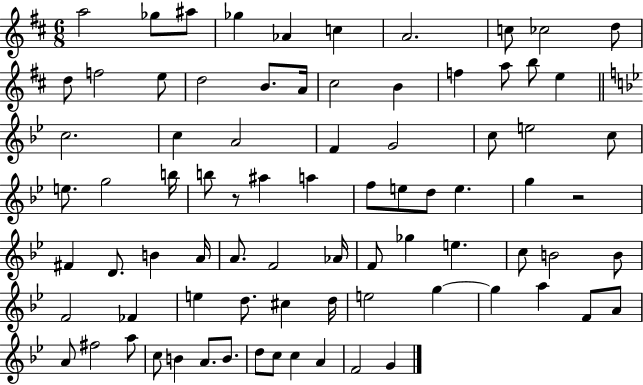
{
  \clef treble
  \numericTimeSignature
  \time 6/8
  \key d \major
  a''2 ges''8 ais''8 | ges''4 aes'4 c''4 | a'2. | c''8 ces''2 d''8 | \break d''8 f''2 e''8 | d''2 b'8. a'16 | cis''2 b'4 | f''4 a''8 b''8 e''4 | \break \bar "||" \break \key g \minor c''2. | c''4 a'2 | f'4 g'2 | c''8 e''2 c''8 | \break e''8. g''2 b''16 | b''8 r8 ais''4 a''4 | f''8 e''8 d''8 e''4. | g''4 r2 | \break fis'4 d'8. b'4 a'16 | a'8. f'2 aes'16 | f'8 ges''4 e''4. | c''8 b'2 b'8 | \break f'2 fes'4 | e''4 d''8. cis''4 d''16 | e''2 g''4~ | g''4 a''4 f'8 a'8 | \break a'8 fis''2 a''8 | c''8 b'4 a'8. b'8. | d''8 c''8 c''4 a'4 | f'2 g'4 | \break \bar "|."
}